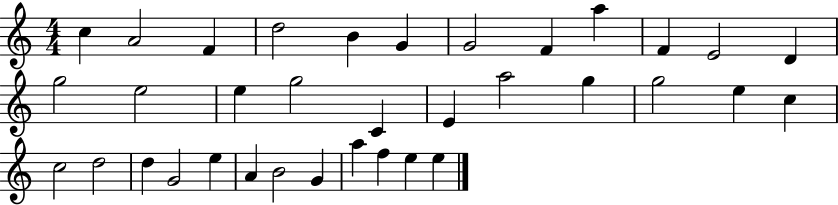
{
  \clef treble
  \numericTimeSignature
  \time 4/4
  \key c \major
  c''4 a'2 f'4 | d''2 b'4 g'4 | g'2 f'4 a''4 | f'4 e'2 d'4 | \break g''2 e''2 | e''4 g''2 c'4 | e'4 a''2 g''4 | g''2 e''4 c''4 | \break c''2 d''2 | d''4 g'2 e''4 | a'4 b'2 g'4 | a''4 f''4 e''4 e''4 | \break \bar "|."
}